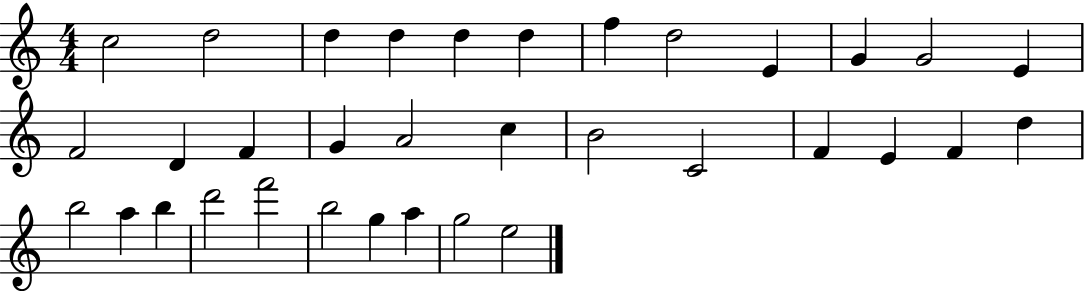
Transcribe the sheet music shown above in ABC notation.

X:1
T:
M:4/4
L:1/8
K:C
c4 d4 | d2 d2 d2 d2 | f2 d4 E2 | G2 G4 E2 |
F4 D2 F2 | G2 A4 c2 | B4 C4 | F2 E2 F2 d2 |
b4 a2 b2 | d'4 f'4 | b4 g2 a2 | g4 e4 |]